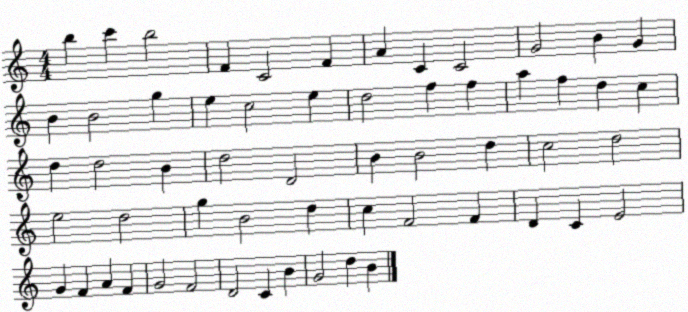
X:1
T:
M:4/4
L:1/8
K:C
b2 c'2 b4 | F2 C4 F2 | A2 C2 C4 | G4 B2 G2 |
B2 B4 g2 | e2 c4 e2 | d4 f2 f2 | a2 f2 d2 c2 |
d2 d4 B2 | d4 D4 | B2 B4 d2 | c4 d4 |
e4 d4 | g2 B4 d2 | c2 F4 F2 | D2 C2 E4 |
G2 F2 A2 F2 | G4 F4 | D4 C2 B2 | G4 d2 B2 |]